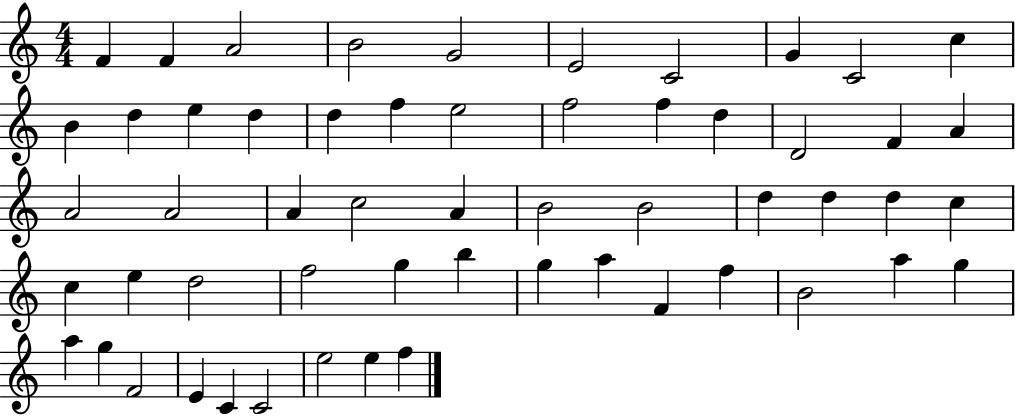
X:1
T:
M:4/4
L:1/8
K:C
F2 F2 A4 | B4 G4 | E4 C4 | G2 C4 c2 |
B2 d2 e2 d2 | d2 f2 e4 | f4 f2 d2 | D4 F2 A2 |
A4 A4 | A2 c4 A2 | B4 B4 | d2 d2 d2 c2 |
c2 e2 d4 | f4 g2 b2 | g2 a2 F2 f2 | B4 a2 g2 |
a2 g2 F4 | E2 C2 C4 | e4 e2 f2 |]